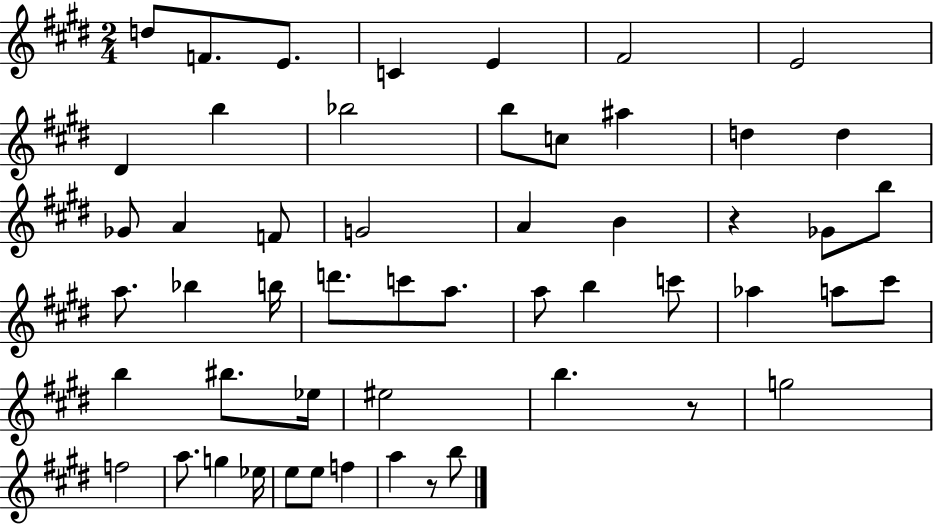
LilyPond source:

{
  \clef treble
  \numericTimeSignature
  \time 2/4
  \key e \major
  d''8 f'8. e'8. | c'4 e'4 | fis'2 | e'2 | \break dis'4 b''4 | bes''2 | b''8 c''8 ais''4 | d''4 d''4 | \break ges'8 a'4 f'8 | g'2 | a'4 b'4 | r4 ges'8 b''8 | \break a''8. bes''4 b''16 | d'''8. c'''8 a''8. | a''8 b''4 c'''8 | aes''4 a''8 cis'''8 | \break b''4 bis''8. ees''16 | eis''2 | b''4. r8 | g''2 | \break f''2 | a''8. g''4 ees''16 | e''8 e''8 f''4 | a''4 r8 b''8 | \break \bar "|."
}